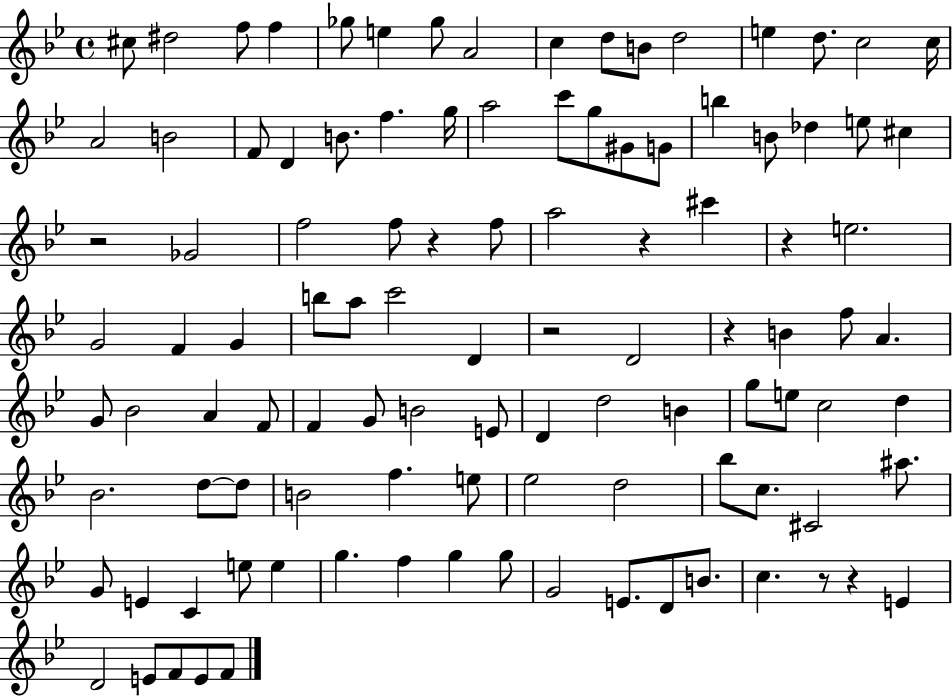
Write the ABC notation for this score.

X:1
T:
M:C
L:1/8
K:Bb
^c ^d4 f f2 | _g =e2 _g A4 | c2 d =B d4 | =e2 d3/2 c4 c/2 |
A4 =B4 | F D2 =B3/2 f3 g/2 | a4 c' g ^G =G | =b2 =B _d2 =e ^c2 |
z4 _G4 | f4 f z2 f | a4 z2 ^c'2 | z2 =e6 |
G4 F2 G2 | =b a c'4 D2 | z4 D4 | z2 =B2 f A3 |
G B4 A2 F | F2 G =B4 =E | D2 d4 =B2 | g =e c4 d2 |
B6 d- d | =B4 f3 =e | e4 d4 | b c3/2 ^C4 ^a3/2 |
G =E2 C2 =e =e2 | g3 f2 g2 g | G4 =E3/2 D =B3/2 | c3 z z2 =E2 |
D4 =E F =E F |]